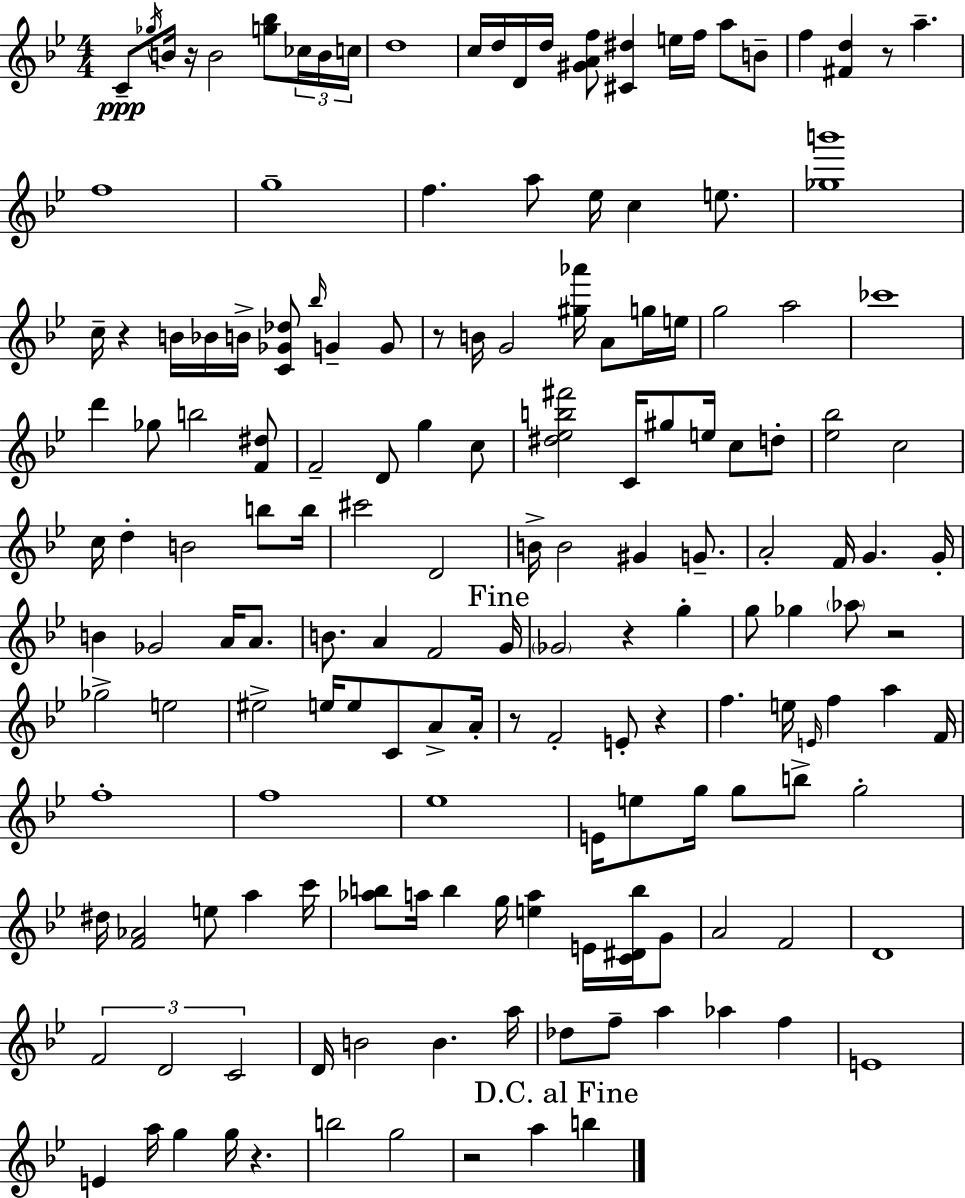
{
  \clef treble
  \numericTimeSignature
  \time 4/4
  \key g \minor
  c'8--\ppp \acciaccatura { ges''16 } b'16 r16 b'2 <g'' bes''>8 \tuplet 3/2 { ces''16 b'16 c''16 } | d''1 | c''16 d''16 d'16 d''16 <gis' a' f''>8 <cis' dis''>4 e''16 f''16 a''8 b'8-- | f''4 <fis' d''>4 r8 a''4.-- | \break f''1 | g''1-- | f''4. a''8 ees''16 c''4 e''8. | <ges'' b'''>1 | \break c''16-- r4 b'16 bes'16 b'16-> <c' ges' des''>8 \grace { bes''16 } g'4-- g'8 | r8 b'16 g'2 <gis'' aes'''>16 a'8 g''16 e''16 | g''2 a''2 | ces'''1 | \break d'''4 ges''8 b''2 <f' dis''>8 | f'2-- d'8 g''4 c''8 | <dis'' ees'' b'' fis'''>2 c'16 gis''8 e''16 c''8 d''8-. | <ees'' bes''>2 c''2 | \break c''16 d''4-. b'2 b''8 b''16 | cis'''2 d'2 | b'16-> b'2 gis'4 g'8.-- | a'2-. f'16 g'4. g'16-. | \break b'4 ges'2 a'16 a'8. | b'8. a'4 f'2 g'16 | \once \override Score.RehearsalMark.break-visibility = #begin-of-line-invisible \once \override Score.RehearsalMark.self-alignment-X = #RIGHT \mark "Fine" \parenthesize ges'2 r4 g''4-. | g''8 ges''4 \parenthesize aes''8 r2 | \break ges''2-> e''2 | eis''2-> e''16 e''8 c'8 a'8-> a'16-. | r8 f'2-. e'8-. r4 | f''4. e''16 \grace { e'16 } f''4 a''4 f'16 | \break f''1-. | f''1 | ees''1 | e'16 e''8 g''16 g''8 b''8-> g''2-. | \break dis''16 <f' aes'>2 e''8 a''4 c'''16 | <aes'' b''>8 a''16 b''4 g''16 <e'' a''>4 e'16 <c' dis' b''>16 g'8 | a'2 f'2 | d'1 | \break \tuplet 3/2 { f'2 d'2 c'2 } | d'16 b'2 b'4. a''16 | des''8 f''8-- a''4 aes''4 f''4 | e'1 | \break e'4 a''16 g''4 g''16 r4. | b''2 g''2 | r2 a''4 b''4 | \once \override Score.RehearsalMark.break-visibility = #begin-of-line-invisible \once \override Score.RehearsalMark.self-alignment-X = #RIGHT \mark "D.C. al Fine" \bar "|."
}